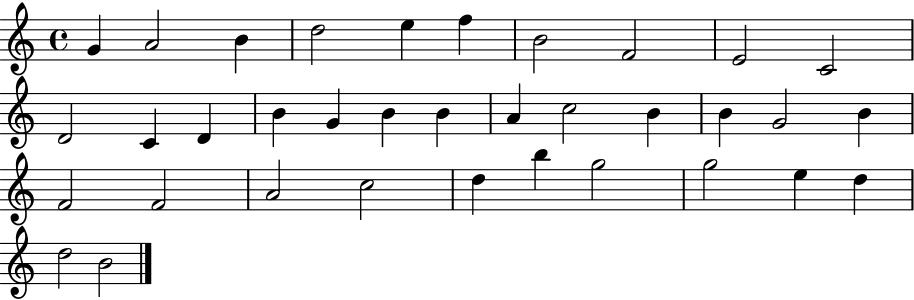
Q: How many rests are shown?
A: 0